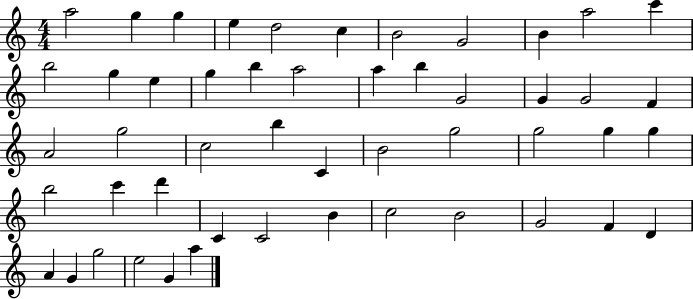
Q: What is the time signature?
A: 4/4